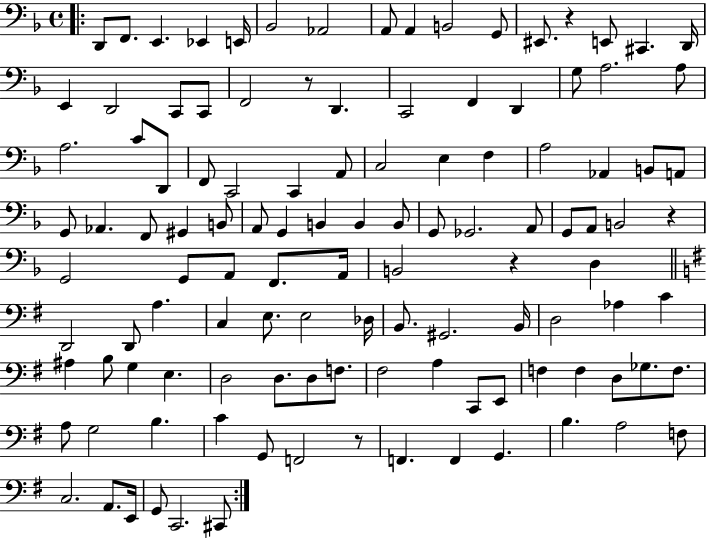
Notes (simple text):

D2/e F2/e. E2/q. Eb2/q E2/s Bb2/h Ab2/h A2/e A2/q B2/h G2/e E#2/e. R/q E2/e C#2/q. D2/s E2/q D2/h C2/e C2/e F2/h R/e D2/q. C2/h F2/q D2/q G3/e A3/h. A3/e A3/h. C4/e D2/e F2/e C2/h C2/q A2/e C3/h E3/q F3/q A3/h Ab2/q B2/e A2/e G2/e Ab2/q. F2/e G#2/q B2/e A2/e G2/q B2/q B2/q B2/e G2/e Gb2/h. A2/e G2/e A2/e B2/h R/q G2/h G2/e A2/e F2/e. A2/s B2/h R/q D3/q D2/h D2/e A3/q. C3/q E3/e. E3/h Db3/s B2/e. G#2/h. B2/s D3/h Ab3/q C4/q A#3/q B3/e G3/q E3/q. D3/h D3/e. D3/e F3/e. F#3/h A3/q C2/e E2/e F3/q F3/q D3/e Gb3/e. F3/e. A3/e G3/h B3/q. C4/q G2/e F2/h R/e F2/q. F2/q G2/q. B3/q. A3/h F3/e C3/h. A2/e. E2/s G2/e C2/h. C#2/e